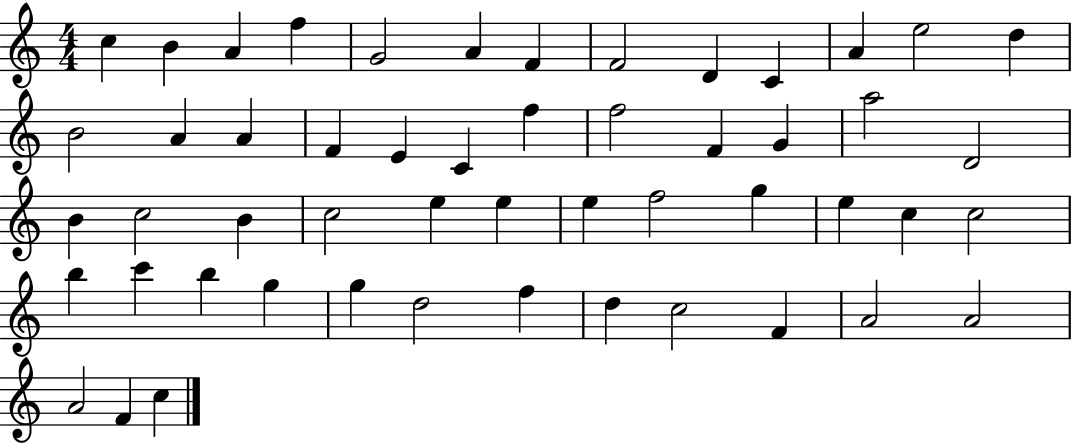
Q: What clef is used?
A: treble